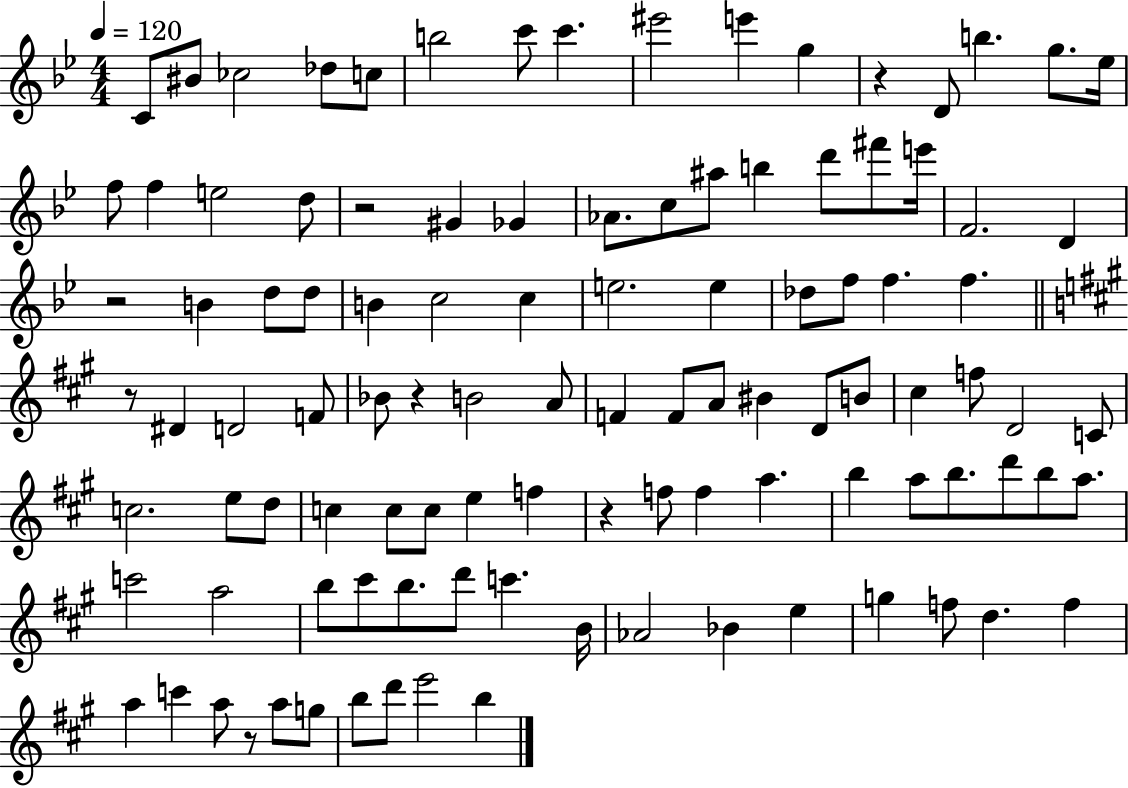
C4/e B#4/e Cb5/h Db5/e C5/e B5/h C6/e C6/q. E#6/h E6/q G5/q R/q D4/e B5/q. G5/e. Eb5/s F5/e F5/q E5/h D5/e R/h G#4/q Gb4/q Ab4/e. C5/e A#5/e B5/q D6/e F#6/e E6/s F4/h. D4/q R/h B4/q D5/e D5/e B4/q C5/h C5/q E5/h. E5/q Db5/e F5/e F5/q. F5/q. R/e D#4/q D4/h F4/e Bb4/e R/q B4/h A4/e F4/q F4/e A4/e B#4/q D4/e B4/e C#5/q F5/e D4/h C4/e C5/h. E5/e D5/e C5/q C5/e C5/e E5/q F5/q R/q F5/e F5/q A5/q. B5/q A5/e B5/e. D6/e B5/e A5/e. C6/h A5/h B5/e C#6/e B5/e. D6/e C6/q. B4/s Ab4/h Bb4/q E5/q G5/q F5/e D5/q. F5/q A5/q C6/q A5/e R/e A5/e G5/e B5/e D6/e E6/h B5/q